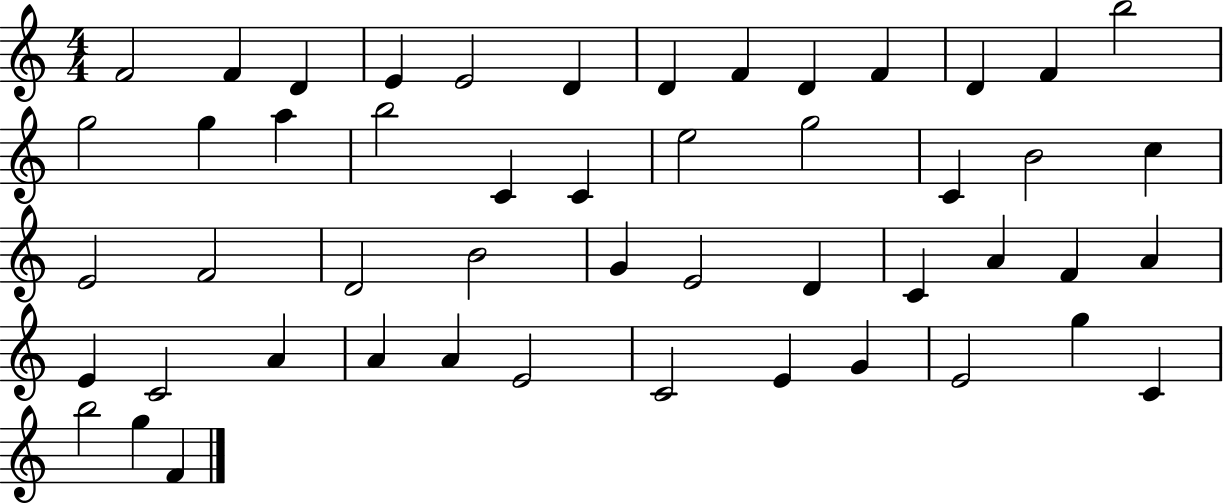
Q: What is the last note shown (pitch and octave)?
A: F4